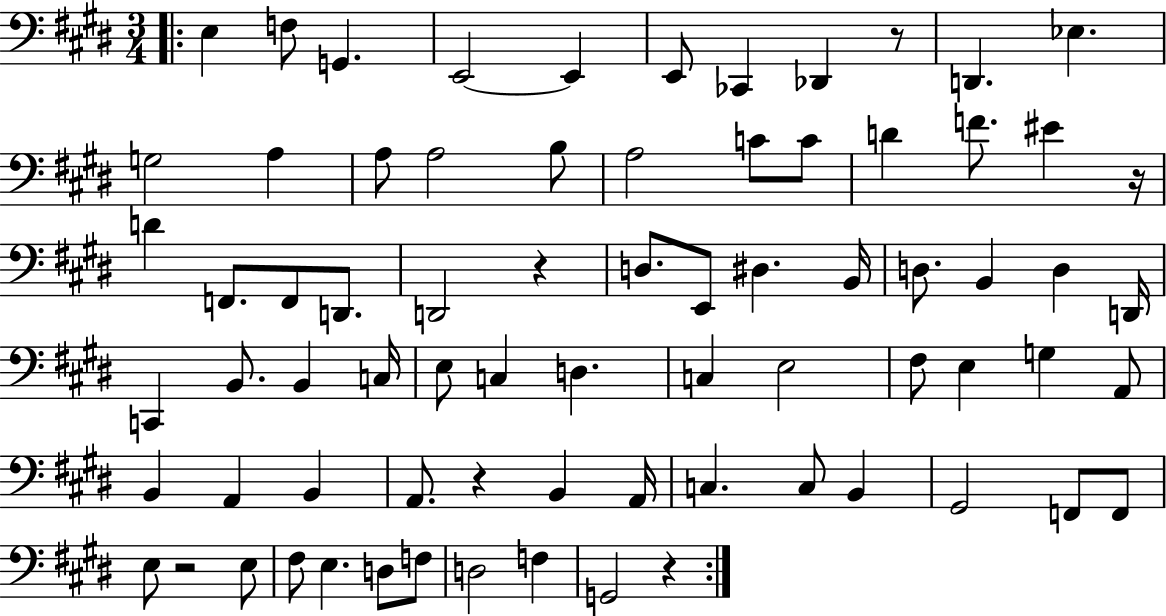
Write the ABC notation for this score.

X:1
T:
M:3/4
L:1/8
K:E clef=bass
|: E,2 =F, =G,,3 | E,,4- E,,2 | E,, _C,,2 _D,,2 z | =D,,3 _E,3 |
=G,4 A,2 | A, A,4 B, | A,4 =C =C | =D2 =F3/2 ^E2 z/2 |
=D2 =F,,3/2 =F,, =D,,3/2 | =D,,4 z2 | =D,3/2 E,, ^D,3 B,,/2 | =D,3/2 B,,2 =D,2 =D,,/2 |
=C,,2 B,,3/2 B,,2 =C,/2 | E, =C,2 =D,3 | =C,2 E,4 | F, E,2 =G,2 A,, |
B,,2 A,,2 B,,2 | A,,3/2 z2 B,,2 A,,/2 | =C,3 =C, B,,2 | G,,4 =F,, =F,, |
E, z4 E, | F, E,3 =D, =F, | =D,4 =F,2 | =G,,4 z2 :|